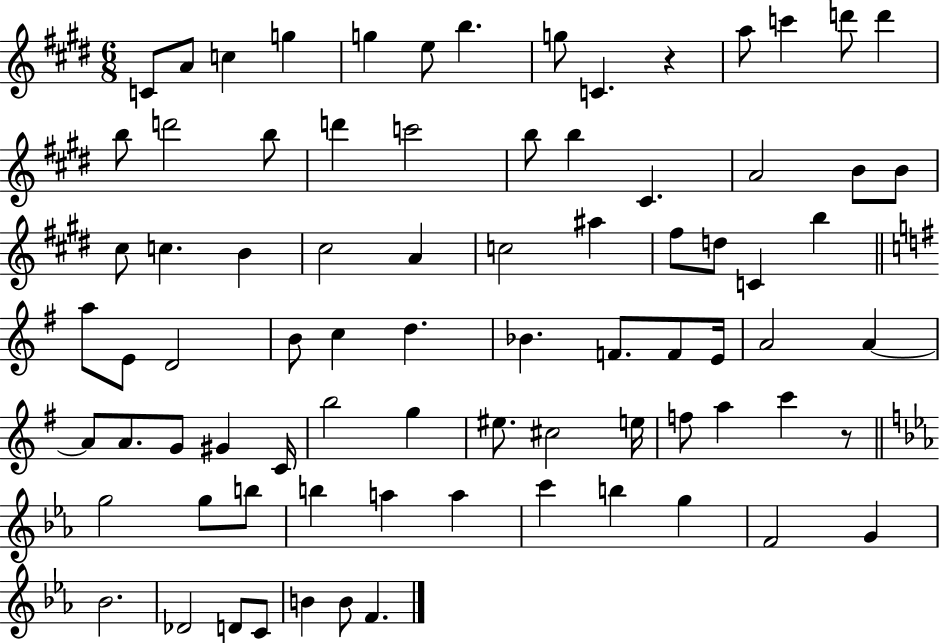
X:1
T:
M:6/8
L:1/8
K:E
=C A =c2 =g2 | =g2 e b3 | =g =C3 z2 | a =c'2 =d' =d'2 |
b =d'4 b | =d'2 =c'4 | b b2 C3 | A4 B B |
c =c3 B2 | c4 A2 | =c4 ^a2 | f =d =C2 b2 ||
K:G
a E D4 | B c2 d3 | _B3 =F3/2 =F E/2 | A4 A2- |
A A3/2 G ^G2 C/2 | b4 g2 | ^e3/2 ^c4 =e/2 | =f a2 c'2 z ||
K:Eb
g4 g =b | =b2 =a2 =a2 | c'2 =b2 g2 | F4 G2 |
B6 | _D4 =D C | =B2 =B F3 |]